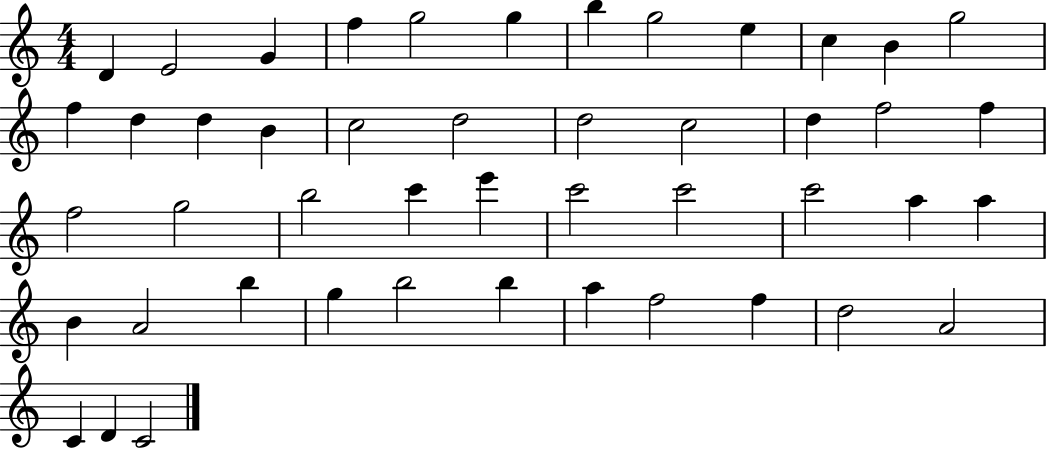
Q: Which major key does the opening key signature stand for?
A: C major